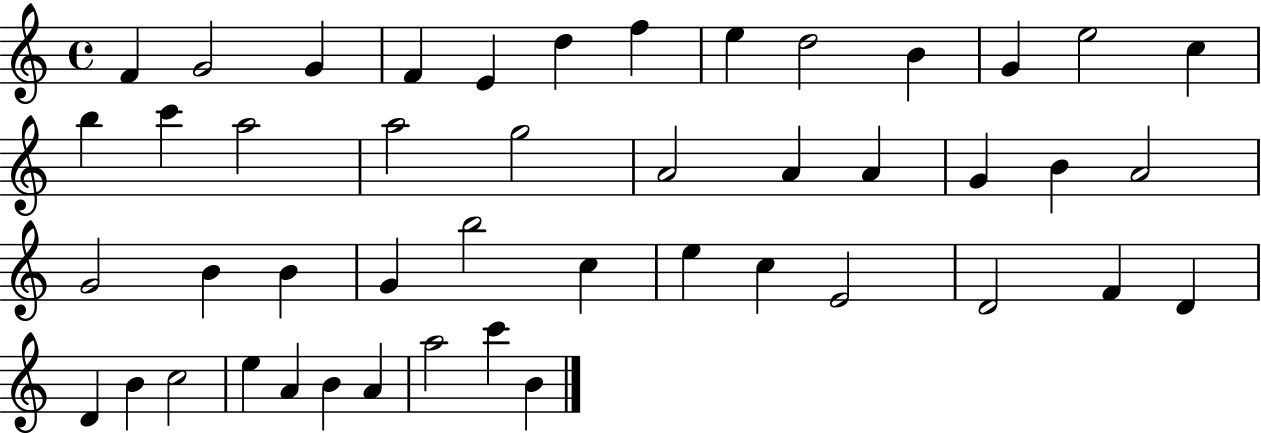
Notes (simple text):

F4/q G4/h G4/q F4/q E4/q D5/q F5/q E5/q D5/h B4/q G4/q E5/h C5/q B5/q C6/q A5/h A5/h G5/h A4/h A4/q A4/q G4/q B4/q A4/h G4/h B4/q B4/q G4/q B5/h C5/q E5/q C5/q E4/h D4/h F4/q D4/q D4/q B4/q C5/h E5/q A4/q B4/q A4/q A5/h C6/q B4/q